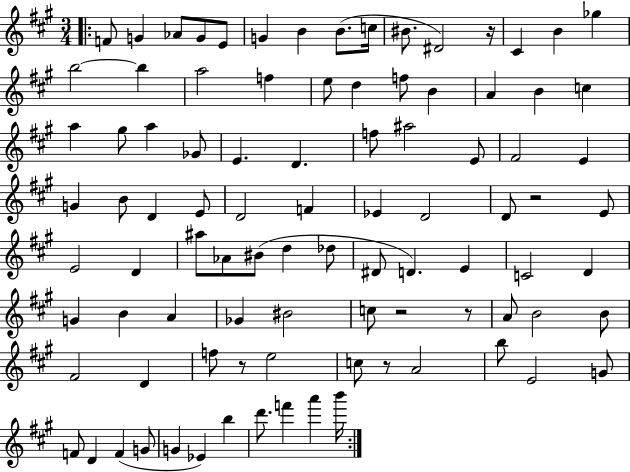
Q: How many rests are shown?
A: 6